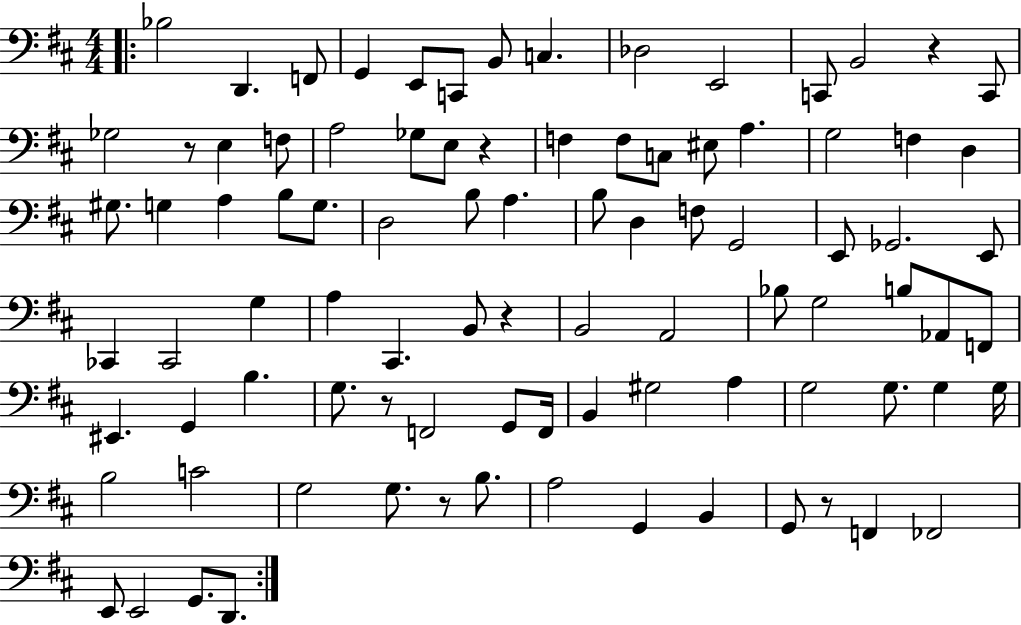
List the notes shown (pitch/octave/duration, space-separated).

Bb3/h D2/q. F2/e G2/q E2/e C2/e B2/e C3/q. Db3/h E2/h C2/e B2/h R/q C2/e Gb3/h R/e E3/q F3/e A3/h Gb3/e E3/e R/q F3/q F3/e C3/e E#3/e A3/q. G3/h F3/q D3/q G#3/e. G3/q A3/q B3/e G3/e. D3/h B3/e A3/q. B3/e D3/q F3/e G2/h E2/e Gb2/h. E2/e Cb2/q Cb2/h G3/q A3/q C#2/q. B2/e R/q B2/h A2/h Bb3/e G3/h B3/e Ab2/e F2/e E#2/q. G2/q B3/q. G3/e. R/e F2/h G2/e F2/s B2/q G#3/h A3/q G3/h G3/e. G3/q G3/s B3/h C4/h G3/h G3/e. R/e B3/e. A3/h G2/q B2/q G2/e R/e F2/q Fb2/h E2/e E2/h G2/e. D2/e.